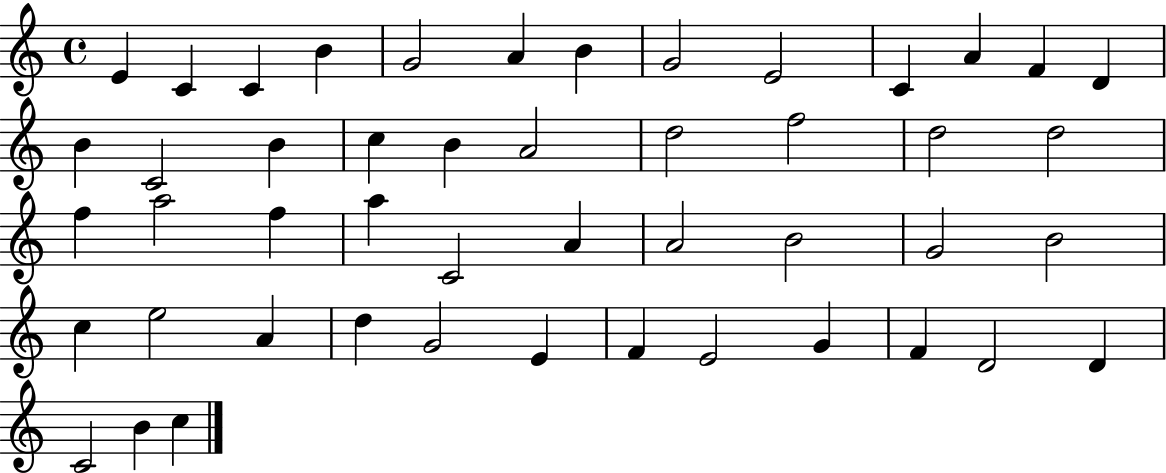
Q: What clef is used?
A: treble